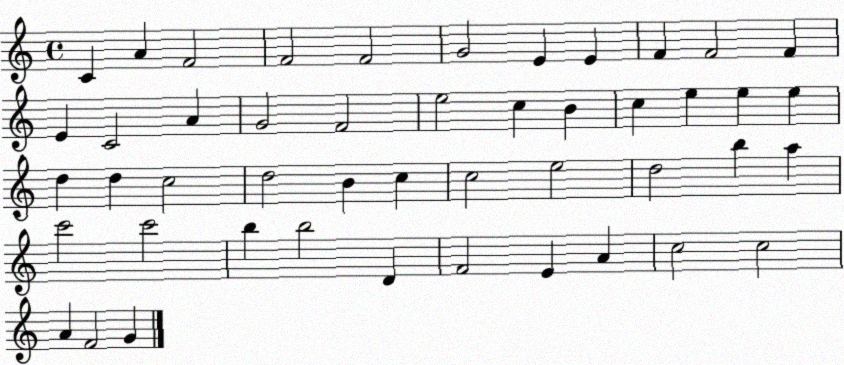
X:1
T:
M:C
L:1/8
K:C
C2 A2 F4 | F4 F4 | G4 E2 E2 | F2 F4 F2 |
E2 C4 A2 | G4 F4 | e4 c2 B2 | c2 e2 e2 e2 |
d2 d2 c4 | d4 B2 c2 | c4 e4 | d4 b2 a2 |
c'4 c'4 | b2 b4 D2 | F4 E2 A2 | c4 c4 |
A2 F4 G2 |]